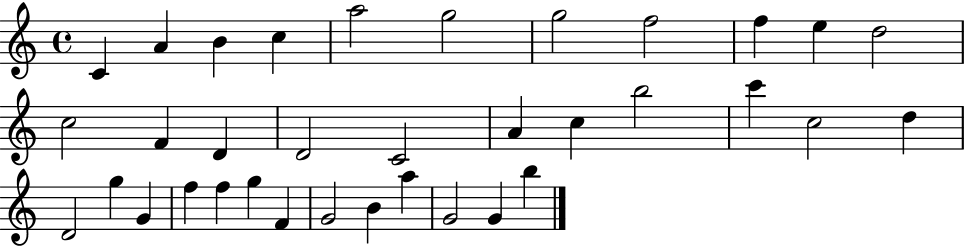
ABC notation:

X:1
T:
M:C
L:1/8
K:C
C2 A2 B2 c2 | a4 g4 | g4 f4 | f2 e2 d4 |
c4 F2 D2 | D4 C4 | A2 c2 b4 | c'2 c4 d2 |
D4 g2 G2 | f2 f2 g2 F2 | G4 B2 a2 | G4 G2 b2 |]